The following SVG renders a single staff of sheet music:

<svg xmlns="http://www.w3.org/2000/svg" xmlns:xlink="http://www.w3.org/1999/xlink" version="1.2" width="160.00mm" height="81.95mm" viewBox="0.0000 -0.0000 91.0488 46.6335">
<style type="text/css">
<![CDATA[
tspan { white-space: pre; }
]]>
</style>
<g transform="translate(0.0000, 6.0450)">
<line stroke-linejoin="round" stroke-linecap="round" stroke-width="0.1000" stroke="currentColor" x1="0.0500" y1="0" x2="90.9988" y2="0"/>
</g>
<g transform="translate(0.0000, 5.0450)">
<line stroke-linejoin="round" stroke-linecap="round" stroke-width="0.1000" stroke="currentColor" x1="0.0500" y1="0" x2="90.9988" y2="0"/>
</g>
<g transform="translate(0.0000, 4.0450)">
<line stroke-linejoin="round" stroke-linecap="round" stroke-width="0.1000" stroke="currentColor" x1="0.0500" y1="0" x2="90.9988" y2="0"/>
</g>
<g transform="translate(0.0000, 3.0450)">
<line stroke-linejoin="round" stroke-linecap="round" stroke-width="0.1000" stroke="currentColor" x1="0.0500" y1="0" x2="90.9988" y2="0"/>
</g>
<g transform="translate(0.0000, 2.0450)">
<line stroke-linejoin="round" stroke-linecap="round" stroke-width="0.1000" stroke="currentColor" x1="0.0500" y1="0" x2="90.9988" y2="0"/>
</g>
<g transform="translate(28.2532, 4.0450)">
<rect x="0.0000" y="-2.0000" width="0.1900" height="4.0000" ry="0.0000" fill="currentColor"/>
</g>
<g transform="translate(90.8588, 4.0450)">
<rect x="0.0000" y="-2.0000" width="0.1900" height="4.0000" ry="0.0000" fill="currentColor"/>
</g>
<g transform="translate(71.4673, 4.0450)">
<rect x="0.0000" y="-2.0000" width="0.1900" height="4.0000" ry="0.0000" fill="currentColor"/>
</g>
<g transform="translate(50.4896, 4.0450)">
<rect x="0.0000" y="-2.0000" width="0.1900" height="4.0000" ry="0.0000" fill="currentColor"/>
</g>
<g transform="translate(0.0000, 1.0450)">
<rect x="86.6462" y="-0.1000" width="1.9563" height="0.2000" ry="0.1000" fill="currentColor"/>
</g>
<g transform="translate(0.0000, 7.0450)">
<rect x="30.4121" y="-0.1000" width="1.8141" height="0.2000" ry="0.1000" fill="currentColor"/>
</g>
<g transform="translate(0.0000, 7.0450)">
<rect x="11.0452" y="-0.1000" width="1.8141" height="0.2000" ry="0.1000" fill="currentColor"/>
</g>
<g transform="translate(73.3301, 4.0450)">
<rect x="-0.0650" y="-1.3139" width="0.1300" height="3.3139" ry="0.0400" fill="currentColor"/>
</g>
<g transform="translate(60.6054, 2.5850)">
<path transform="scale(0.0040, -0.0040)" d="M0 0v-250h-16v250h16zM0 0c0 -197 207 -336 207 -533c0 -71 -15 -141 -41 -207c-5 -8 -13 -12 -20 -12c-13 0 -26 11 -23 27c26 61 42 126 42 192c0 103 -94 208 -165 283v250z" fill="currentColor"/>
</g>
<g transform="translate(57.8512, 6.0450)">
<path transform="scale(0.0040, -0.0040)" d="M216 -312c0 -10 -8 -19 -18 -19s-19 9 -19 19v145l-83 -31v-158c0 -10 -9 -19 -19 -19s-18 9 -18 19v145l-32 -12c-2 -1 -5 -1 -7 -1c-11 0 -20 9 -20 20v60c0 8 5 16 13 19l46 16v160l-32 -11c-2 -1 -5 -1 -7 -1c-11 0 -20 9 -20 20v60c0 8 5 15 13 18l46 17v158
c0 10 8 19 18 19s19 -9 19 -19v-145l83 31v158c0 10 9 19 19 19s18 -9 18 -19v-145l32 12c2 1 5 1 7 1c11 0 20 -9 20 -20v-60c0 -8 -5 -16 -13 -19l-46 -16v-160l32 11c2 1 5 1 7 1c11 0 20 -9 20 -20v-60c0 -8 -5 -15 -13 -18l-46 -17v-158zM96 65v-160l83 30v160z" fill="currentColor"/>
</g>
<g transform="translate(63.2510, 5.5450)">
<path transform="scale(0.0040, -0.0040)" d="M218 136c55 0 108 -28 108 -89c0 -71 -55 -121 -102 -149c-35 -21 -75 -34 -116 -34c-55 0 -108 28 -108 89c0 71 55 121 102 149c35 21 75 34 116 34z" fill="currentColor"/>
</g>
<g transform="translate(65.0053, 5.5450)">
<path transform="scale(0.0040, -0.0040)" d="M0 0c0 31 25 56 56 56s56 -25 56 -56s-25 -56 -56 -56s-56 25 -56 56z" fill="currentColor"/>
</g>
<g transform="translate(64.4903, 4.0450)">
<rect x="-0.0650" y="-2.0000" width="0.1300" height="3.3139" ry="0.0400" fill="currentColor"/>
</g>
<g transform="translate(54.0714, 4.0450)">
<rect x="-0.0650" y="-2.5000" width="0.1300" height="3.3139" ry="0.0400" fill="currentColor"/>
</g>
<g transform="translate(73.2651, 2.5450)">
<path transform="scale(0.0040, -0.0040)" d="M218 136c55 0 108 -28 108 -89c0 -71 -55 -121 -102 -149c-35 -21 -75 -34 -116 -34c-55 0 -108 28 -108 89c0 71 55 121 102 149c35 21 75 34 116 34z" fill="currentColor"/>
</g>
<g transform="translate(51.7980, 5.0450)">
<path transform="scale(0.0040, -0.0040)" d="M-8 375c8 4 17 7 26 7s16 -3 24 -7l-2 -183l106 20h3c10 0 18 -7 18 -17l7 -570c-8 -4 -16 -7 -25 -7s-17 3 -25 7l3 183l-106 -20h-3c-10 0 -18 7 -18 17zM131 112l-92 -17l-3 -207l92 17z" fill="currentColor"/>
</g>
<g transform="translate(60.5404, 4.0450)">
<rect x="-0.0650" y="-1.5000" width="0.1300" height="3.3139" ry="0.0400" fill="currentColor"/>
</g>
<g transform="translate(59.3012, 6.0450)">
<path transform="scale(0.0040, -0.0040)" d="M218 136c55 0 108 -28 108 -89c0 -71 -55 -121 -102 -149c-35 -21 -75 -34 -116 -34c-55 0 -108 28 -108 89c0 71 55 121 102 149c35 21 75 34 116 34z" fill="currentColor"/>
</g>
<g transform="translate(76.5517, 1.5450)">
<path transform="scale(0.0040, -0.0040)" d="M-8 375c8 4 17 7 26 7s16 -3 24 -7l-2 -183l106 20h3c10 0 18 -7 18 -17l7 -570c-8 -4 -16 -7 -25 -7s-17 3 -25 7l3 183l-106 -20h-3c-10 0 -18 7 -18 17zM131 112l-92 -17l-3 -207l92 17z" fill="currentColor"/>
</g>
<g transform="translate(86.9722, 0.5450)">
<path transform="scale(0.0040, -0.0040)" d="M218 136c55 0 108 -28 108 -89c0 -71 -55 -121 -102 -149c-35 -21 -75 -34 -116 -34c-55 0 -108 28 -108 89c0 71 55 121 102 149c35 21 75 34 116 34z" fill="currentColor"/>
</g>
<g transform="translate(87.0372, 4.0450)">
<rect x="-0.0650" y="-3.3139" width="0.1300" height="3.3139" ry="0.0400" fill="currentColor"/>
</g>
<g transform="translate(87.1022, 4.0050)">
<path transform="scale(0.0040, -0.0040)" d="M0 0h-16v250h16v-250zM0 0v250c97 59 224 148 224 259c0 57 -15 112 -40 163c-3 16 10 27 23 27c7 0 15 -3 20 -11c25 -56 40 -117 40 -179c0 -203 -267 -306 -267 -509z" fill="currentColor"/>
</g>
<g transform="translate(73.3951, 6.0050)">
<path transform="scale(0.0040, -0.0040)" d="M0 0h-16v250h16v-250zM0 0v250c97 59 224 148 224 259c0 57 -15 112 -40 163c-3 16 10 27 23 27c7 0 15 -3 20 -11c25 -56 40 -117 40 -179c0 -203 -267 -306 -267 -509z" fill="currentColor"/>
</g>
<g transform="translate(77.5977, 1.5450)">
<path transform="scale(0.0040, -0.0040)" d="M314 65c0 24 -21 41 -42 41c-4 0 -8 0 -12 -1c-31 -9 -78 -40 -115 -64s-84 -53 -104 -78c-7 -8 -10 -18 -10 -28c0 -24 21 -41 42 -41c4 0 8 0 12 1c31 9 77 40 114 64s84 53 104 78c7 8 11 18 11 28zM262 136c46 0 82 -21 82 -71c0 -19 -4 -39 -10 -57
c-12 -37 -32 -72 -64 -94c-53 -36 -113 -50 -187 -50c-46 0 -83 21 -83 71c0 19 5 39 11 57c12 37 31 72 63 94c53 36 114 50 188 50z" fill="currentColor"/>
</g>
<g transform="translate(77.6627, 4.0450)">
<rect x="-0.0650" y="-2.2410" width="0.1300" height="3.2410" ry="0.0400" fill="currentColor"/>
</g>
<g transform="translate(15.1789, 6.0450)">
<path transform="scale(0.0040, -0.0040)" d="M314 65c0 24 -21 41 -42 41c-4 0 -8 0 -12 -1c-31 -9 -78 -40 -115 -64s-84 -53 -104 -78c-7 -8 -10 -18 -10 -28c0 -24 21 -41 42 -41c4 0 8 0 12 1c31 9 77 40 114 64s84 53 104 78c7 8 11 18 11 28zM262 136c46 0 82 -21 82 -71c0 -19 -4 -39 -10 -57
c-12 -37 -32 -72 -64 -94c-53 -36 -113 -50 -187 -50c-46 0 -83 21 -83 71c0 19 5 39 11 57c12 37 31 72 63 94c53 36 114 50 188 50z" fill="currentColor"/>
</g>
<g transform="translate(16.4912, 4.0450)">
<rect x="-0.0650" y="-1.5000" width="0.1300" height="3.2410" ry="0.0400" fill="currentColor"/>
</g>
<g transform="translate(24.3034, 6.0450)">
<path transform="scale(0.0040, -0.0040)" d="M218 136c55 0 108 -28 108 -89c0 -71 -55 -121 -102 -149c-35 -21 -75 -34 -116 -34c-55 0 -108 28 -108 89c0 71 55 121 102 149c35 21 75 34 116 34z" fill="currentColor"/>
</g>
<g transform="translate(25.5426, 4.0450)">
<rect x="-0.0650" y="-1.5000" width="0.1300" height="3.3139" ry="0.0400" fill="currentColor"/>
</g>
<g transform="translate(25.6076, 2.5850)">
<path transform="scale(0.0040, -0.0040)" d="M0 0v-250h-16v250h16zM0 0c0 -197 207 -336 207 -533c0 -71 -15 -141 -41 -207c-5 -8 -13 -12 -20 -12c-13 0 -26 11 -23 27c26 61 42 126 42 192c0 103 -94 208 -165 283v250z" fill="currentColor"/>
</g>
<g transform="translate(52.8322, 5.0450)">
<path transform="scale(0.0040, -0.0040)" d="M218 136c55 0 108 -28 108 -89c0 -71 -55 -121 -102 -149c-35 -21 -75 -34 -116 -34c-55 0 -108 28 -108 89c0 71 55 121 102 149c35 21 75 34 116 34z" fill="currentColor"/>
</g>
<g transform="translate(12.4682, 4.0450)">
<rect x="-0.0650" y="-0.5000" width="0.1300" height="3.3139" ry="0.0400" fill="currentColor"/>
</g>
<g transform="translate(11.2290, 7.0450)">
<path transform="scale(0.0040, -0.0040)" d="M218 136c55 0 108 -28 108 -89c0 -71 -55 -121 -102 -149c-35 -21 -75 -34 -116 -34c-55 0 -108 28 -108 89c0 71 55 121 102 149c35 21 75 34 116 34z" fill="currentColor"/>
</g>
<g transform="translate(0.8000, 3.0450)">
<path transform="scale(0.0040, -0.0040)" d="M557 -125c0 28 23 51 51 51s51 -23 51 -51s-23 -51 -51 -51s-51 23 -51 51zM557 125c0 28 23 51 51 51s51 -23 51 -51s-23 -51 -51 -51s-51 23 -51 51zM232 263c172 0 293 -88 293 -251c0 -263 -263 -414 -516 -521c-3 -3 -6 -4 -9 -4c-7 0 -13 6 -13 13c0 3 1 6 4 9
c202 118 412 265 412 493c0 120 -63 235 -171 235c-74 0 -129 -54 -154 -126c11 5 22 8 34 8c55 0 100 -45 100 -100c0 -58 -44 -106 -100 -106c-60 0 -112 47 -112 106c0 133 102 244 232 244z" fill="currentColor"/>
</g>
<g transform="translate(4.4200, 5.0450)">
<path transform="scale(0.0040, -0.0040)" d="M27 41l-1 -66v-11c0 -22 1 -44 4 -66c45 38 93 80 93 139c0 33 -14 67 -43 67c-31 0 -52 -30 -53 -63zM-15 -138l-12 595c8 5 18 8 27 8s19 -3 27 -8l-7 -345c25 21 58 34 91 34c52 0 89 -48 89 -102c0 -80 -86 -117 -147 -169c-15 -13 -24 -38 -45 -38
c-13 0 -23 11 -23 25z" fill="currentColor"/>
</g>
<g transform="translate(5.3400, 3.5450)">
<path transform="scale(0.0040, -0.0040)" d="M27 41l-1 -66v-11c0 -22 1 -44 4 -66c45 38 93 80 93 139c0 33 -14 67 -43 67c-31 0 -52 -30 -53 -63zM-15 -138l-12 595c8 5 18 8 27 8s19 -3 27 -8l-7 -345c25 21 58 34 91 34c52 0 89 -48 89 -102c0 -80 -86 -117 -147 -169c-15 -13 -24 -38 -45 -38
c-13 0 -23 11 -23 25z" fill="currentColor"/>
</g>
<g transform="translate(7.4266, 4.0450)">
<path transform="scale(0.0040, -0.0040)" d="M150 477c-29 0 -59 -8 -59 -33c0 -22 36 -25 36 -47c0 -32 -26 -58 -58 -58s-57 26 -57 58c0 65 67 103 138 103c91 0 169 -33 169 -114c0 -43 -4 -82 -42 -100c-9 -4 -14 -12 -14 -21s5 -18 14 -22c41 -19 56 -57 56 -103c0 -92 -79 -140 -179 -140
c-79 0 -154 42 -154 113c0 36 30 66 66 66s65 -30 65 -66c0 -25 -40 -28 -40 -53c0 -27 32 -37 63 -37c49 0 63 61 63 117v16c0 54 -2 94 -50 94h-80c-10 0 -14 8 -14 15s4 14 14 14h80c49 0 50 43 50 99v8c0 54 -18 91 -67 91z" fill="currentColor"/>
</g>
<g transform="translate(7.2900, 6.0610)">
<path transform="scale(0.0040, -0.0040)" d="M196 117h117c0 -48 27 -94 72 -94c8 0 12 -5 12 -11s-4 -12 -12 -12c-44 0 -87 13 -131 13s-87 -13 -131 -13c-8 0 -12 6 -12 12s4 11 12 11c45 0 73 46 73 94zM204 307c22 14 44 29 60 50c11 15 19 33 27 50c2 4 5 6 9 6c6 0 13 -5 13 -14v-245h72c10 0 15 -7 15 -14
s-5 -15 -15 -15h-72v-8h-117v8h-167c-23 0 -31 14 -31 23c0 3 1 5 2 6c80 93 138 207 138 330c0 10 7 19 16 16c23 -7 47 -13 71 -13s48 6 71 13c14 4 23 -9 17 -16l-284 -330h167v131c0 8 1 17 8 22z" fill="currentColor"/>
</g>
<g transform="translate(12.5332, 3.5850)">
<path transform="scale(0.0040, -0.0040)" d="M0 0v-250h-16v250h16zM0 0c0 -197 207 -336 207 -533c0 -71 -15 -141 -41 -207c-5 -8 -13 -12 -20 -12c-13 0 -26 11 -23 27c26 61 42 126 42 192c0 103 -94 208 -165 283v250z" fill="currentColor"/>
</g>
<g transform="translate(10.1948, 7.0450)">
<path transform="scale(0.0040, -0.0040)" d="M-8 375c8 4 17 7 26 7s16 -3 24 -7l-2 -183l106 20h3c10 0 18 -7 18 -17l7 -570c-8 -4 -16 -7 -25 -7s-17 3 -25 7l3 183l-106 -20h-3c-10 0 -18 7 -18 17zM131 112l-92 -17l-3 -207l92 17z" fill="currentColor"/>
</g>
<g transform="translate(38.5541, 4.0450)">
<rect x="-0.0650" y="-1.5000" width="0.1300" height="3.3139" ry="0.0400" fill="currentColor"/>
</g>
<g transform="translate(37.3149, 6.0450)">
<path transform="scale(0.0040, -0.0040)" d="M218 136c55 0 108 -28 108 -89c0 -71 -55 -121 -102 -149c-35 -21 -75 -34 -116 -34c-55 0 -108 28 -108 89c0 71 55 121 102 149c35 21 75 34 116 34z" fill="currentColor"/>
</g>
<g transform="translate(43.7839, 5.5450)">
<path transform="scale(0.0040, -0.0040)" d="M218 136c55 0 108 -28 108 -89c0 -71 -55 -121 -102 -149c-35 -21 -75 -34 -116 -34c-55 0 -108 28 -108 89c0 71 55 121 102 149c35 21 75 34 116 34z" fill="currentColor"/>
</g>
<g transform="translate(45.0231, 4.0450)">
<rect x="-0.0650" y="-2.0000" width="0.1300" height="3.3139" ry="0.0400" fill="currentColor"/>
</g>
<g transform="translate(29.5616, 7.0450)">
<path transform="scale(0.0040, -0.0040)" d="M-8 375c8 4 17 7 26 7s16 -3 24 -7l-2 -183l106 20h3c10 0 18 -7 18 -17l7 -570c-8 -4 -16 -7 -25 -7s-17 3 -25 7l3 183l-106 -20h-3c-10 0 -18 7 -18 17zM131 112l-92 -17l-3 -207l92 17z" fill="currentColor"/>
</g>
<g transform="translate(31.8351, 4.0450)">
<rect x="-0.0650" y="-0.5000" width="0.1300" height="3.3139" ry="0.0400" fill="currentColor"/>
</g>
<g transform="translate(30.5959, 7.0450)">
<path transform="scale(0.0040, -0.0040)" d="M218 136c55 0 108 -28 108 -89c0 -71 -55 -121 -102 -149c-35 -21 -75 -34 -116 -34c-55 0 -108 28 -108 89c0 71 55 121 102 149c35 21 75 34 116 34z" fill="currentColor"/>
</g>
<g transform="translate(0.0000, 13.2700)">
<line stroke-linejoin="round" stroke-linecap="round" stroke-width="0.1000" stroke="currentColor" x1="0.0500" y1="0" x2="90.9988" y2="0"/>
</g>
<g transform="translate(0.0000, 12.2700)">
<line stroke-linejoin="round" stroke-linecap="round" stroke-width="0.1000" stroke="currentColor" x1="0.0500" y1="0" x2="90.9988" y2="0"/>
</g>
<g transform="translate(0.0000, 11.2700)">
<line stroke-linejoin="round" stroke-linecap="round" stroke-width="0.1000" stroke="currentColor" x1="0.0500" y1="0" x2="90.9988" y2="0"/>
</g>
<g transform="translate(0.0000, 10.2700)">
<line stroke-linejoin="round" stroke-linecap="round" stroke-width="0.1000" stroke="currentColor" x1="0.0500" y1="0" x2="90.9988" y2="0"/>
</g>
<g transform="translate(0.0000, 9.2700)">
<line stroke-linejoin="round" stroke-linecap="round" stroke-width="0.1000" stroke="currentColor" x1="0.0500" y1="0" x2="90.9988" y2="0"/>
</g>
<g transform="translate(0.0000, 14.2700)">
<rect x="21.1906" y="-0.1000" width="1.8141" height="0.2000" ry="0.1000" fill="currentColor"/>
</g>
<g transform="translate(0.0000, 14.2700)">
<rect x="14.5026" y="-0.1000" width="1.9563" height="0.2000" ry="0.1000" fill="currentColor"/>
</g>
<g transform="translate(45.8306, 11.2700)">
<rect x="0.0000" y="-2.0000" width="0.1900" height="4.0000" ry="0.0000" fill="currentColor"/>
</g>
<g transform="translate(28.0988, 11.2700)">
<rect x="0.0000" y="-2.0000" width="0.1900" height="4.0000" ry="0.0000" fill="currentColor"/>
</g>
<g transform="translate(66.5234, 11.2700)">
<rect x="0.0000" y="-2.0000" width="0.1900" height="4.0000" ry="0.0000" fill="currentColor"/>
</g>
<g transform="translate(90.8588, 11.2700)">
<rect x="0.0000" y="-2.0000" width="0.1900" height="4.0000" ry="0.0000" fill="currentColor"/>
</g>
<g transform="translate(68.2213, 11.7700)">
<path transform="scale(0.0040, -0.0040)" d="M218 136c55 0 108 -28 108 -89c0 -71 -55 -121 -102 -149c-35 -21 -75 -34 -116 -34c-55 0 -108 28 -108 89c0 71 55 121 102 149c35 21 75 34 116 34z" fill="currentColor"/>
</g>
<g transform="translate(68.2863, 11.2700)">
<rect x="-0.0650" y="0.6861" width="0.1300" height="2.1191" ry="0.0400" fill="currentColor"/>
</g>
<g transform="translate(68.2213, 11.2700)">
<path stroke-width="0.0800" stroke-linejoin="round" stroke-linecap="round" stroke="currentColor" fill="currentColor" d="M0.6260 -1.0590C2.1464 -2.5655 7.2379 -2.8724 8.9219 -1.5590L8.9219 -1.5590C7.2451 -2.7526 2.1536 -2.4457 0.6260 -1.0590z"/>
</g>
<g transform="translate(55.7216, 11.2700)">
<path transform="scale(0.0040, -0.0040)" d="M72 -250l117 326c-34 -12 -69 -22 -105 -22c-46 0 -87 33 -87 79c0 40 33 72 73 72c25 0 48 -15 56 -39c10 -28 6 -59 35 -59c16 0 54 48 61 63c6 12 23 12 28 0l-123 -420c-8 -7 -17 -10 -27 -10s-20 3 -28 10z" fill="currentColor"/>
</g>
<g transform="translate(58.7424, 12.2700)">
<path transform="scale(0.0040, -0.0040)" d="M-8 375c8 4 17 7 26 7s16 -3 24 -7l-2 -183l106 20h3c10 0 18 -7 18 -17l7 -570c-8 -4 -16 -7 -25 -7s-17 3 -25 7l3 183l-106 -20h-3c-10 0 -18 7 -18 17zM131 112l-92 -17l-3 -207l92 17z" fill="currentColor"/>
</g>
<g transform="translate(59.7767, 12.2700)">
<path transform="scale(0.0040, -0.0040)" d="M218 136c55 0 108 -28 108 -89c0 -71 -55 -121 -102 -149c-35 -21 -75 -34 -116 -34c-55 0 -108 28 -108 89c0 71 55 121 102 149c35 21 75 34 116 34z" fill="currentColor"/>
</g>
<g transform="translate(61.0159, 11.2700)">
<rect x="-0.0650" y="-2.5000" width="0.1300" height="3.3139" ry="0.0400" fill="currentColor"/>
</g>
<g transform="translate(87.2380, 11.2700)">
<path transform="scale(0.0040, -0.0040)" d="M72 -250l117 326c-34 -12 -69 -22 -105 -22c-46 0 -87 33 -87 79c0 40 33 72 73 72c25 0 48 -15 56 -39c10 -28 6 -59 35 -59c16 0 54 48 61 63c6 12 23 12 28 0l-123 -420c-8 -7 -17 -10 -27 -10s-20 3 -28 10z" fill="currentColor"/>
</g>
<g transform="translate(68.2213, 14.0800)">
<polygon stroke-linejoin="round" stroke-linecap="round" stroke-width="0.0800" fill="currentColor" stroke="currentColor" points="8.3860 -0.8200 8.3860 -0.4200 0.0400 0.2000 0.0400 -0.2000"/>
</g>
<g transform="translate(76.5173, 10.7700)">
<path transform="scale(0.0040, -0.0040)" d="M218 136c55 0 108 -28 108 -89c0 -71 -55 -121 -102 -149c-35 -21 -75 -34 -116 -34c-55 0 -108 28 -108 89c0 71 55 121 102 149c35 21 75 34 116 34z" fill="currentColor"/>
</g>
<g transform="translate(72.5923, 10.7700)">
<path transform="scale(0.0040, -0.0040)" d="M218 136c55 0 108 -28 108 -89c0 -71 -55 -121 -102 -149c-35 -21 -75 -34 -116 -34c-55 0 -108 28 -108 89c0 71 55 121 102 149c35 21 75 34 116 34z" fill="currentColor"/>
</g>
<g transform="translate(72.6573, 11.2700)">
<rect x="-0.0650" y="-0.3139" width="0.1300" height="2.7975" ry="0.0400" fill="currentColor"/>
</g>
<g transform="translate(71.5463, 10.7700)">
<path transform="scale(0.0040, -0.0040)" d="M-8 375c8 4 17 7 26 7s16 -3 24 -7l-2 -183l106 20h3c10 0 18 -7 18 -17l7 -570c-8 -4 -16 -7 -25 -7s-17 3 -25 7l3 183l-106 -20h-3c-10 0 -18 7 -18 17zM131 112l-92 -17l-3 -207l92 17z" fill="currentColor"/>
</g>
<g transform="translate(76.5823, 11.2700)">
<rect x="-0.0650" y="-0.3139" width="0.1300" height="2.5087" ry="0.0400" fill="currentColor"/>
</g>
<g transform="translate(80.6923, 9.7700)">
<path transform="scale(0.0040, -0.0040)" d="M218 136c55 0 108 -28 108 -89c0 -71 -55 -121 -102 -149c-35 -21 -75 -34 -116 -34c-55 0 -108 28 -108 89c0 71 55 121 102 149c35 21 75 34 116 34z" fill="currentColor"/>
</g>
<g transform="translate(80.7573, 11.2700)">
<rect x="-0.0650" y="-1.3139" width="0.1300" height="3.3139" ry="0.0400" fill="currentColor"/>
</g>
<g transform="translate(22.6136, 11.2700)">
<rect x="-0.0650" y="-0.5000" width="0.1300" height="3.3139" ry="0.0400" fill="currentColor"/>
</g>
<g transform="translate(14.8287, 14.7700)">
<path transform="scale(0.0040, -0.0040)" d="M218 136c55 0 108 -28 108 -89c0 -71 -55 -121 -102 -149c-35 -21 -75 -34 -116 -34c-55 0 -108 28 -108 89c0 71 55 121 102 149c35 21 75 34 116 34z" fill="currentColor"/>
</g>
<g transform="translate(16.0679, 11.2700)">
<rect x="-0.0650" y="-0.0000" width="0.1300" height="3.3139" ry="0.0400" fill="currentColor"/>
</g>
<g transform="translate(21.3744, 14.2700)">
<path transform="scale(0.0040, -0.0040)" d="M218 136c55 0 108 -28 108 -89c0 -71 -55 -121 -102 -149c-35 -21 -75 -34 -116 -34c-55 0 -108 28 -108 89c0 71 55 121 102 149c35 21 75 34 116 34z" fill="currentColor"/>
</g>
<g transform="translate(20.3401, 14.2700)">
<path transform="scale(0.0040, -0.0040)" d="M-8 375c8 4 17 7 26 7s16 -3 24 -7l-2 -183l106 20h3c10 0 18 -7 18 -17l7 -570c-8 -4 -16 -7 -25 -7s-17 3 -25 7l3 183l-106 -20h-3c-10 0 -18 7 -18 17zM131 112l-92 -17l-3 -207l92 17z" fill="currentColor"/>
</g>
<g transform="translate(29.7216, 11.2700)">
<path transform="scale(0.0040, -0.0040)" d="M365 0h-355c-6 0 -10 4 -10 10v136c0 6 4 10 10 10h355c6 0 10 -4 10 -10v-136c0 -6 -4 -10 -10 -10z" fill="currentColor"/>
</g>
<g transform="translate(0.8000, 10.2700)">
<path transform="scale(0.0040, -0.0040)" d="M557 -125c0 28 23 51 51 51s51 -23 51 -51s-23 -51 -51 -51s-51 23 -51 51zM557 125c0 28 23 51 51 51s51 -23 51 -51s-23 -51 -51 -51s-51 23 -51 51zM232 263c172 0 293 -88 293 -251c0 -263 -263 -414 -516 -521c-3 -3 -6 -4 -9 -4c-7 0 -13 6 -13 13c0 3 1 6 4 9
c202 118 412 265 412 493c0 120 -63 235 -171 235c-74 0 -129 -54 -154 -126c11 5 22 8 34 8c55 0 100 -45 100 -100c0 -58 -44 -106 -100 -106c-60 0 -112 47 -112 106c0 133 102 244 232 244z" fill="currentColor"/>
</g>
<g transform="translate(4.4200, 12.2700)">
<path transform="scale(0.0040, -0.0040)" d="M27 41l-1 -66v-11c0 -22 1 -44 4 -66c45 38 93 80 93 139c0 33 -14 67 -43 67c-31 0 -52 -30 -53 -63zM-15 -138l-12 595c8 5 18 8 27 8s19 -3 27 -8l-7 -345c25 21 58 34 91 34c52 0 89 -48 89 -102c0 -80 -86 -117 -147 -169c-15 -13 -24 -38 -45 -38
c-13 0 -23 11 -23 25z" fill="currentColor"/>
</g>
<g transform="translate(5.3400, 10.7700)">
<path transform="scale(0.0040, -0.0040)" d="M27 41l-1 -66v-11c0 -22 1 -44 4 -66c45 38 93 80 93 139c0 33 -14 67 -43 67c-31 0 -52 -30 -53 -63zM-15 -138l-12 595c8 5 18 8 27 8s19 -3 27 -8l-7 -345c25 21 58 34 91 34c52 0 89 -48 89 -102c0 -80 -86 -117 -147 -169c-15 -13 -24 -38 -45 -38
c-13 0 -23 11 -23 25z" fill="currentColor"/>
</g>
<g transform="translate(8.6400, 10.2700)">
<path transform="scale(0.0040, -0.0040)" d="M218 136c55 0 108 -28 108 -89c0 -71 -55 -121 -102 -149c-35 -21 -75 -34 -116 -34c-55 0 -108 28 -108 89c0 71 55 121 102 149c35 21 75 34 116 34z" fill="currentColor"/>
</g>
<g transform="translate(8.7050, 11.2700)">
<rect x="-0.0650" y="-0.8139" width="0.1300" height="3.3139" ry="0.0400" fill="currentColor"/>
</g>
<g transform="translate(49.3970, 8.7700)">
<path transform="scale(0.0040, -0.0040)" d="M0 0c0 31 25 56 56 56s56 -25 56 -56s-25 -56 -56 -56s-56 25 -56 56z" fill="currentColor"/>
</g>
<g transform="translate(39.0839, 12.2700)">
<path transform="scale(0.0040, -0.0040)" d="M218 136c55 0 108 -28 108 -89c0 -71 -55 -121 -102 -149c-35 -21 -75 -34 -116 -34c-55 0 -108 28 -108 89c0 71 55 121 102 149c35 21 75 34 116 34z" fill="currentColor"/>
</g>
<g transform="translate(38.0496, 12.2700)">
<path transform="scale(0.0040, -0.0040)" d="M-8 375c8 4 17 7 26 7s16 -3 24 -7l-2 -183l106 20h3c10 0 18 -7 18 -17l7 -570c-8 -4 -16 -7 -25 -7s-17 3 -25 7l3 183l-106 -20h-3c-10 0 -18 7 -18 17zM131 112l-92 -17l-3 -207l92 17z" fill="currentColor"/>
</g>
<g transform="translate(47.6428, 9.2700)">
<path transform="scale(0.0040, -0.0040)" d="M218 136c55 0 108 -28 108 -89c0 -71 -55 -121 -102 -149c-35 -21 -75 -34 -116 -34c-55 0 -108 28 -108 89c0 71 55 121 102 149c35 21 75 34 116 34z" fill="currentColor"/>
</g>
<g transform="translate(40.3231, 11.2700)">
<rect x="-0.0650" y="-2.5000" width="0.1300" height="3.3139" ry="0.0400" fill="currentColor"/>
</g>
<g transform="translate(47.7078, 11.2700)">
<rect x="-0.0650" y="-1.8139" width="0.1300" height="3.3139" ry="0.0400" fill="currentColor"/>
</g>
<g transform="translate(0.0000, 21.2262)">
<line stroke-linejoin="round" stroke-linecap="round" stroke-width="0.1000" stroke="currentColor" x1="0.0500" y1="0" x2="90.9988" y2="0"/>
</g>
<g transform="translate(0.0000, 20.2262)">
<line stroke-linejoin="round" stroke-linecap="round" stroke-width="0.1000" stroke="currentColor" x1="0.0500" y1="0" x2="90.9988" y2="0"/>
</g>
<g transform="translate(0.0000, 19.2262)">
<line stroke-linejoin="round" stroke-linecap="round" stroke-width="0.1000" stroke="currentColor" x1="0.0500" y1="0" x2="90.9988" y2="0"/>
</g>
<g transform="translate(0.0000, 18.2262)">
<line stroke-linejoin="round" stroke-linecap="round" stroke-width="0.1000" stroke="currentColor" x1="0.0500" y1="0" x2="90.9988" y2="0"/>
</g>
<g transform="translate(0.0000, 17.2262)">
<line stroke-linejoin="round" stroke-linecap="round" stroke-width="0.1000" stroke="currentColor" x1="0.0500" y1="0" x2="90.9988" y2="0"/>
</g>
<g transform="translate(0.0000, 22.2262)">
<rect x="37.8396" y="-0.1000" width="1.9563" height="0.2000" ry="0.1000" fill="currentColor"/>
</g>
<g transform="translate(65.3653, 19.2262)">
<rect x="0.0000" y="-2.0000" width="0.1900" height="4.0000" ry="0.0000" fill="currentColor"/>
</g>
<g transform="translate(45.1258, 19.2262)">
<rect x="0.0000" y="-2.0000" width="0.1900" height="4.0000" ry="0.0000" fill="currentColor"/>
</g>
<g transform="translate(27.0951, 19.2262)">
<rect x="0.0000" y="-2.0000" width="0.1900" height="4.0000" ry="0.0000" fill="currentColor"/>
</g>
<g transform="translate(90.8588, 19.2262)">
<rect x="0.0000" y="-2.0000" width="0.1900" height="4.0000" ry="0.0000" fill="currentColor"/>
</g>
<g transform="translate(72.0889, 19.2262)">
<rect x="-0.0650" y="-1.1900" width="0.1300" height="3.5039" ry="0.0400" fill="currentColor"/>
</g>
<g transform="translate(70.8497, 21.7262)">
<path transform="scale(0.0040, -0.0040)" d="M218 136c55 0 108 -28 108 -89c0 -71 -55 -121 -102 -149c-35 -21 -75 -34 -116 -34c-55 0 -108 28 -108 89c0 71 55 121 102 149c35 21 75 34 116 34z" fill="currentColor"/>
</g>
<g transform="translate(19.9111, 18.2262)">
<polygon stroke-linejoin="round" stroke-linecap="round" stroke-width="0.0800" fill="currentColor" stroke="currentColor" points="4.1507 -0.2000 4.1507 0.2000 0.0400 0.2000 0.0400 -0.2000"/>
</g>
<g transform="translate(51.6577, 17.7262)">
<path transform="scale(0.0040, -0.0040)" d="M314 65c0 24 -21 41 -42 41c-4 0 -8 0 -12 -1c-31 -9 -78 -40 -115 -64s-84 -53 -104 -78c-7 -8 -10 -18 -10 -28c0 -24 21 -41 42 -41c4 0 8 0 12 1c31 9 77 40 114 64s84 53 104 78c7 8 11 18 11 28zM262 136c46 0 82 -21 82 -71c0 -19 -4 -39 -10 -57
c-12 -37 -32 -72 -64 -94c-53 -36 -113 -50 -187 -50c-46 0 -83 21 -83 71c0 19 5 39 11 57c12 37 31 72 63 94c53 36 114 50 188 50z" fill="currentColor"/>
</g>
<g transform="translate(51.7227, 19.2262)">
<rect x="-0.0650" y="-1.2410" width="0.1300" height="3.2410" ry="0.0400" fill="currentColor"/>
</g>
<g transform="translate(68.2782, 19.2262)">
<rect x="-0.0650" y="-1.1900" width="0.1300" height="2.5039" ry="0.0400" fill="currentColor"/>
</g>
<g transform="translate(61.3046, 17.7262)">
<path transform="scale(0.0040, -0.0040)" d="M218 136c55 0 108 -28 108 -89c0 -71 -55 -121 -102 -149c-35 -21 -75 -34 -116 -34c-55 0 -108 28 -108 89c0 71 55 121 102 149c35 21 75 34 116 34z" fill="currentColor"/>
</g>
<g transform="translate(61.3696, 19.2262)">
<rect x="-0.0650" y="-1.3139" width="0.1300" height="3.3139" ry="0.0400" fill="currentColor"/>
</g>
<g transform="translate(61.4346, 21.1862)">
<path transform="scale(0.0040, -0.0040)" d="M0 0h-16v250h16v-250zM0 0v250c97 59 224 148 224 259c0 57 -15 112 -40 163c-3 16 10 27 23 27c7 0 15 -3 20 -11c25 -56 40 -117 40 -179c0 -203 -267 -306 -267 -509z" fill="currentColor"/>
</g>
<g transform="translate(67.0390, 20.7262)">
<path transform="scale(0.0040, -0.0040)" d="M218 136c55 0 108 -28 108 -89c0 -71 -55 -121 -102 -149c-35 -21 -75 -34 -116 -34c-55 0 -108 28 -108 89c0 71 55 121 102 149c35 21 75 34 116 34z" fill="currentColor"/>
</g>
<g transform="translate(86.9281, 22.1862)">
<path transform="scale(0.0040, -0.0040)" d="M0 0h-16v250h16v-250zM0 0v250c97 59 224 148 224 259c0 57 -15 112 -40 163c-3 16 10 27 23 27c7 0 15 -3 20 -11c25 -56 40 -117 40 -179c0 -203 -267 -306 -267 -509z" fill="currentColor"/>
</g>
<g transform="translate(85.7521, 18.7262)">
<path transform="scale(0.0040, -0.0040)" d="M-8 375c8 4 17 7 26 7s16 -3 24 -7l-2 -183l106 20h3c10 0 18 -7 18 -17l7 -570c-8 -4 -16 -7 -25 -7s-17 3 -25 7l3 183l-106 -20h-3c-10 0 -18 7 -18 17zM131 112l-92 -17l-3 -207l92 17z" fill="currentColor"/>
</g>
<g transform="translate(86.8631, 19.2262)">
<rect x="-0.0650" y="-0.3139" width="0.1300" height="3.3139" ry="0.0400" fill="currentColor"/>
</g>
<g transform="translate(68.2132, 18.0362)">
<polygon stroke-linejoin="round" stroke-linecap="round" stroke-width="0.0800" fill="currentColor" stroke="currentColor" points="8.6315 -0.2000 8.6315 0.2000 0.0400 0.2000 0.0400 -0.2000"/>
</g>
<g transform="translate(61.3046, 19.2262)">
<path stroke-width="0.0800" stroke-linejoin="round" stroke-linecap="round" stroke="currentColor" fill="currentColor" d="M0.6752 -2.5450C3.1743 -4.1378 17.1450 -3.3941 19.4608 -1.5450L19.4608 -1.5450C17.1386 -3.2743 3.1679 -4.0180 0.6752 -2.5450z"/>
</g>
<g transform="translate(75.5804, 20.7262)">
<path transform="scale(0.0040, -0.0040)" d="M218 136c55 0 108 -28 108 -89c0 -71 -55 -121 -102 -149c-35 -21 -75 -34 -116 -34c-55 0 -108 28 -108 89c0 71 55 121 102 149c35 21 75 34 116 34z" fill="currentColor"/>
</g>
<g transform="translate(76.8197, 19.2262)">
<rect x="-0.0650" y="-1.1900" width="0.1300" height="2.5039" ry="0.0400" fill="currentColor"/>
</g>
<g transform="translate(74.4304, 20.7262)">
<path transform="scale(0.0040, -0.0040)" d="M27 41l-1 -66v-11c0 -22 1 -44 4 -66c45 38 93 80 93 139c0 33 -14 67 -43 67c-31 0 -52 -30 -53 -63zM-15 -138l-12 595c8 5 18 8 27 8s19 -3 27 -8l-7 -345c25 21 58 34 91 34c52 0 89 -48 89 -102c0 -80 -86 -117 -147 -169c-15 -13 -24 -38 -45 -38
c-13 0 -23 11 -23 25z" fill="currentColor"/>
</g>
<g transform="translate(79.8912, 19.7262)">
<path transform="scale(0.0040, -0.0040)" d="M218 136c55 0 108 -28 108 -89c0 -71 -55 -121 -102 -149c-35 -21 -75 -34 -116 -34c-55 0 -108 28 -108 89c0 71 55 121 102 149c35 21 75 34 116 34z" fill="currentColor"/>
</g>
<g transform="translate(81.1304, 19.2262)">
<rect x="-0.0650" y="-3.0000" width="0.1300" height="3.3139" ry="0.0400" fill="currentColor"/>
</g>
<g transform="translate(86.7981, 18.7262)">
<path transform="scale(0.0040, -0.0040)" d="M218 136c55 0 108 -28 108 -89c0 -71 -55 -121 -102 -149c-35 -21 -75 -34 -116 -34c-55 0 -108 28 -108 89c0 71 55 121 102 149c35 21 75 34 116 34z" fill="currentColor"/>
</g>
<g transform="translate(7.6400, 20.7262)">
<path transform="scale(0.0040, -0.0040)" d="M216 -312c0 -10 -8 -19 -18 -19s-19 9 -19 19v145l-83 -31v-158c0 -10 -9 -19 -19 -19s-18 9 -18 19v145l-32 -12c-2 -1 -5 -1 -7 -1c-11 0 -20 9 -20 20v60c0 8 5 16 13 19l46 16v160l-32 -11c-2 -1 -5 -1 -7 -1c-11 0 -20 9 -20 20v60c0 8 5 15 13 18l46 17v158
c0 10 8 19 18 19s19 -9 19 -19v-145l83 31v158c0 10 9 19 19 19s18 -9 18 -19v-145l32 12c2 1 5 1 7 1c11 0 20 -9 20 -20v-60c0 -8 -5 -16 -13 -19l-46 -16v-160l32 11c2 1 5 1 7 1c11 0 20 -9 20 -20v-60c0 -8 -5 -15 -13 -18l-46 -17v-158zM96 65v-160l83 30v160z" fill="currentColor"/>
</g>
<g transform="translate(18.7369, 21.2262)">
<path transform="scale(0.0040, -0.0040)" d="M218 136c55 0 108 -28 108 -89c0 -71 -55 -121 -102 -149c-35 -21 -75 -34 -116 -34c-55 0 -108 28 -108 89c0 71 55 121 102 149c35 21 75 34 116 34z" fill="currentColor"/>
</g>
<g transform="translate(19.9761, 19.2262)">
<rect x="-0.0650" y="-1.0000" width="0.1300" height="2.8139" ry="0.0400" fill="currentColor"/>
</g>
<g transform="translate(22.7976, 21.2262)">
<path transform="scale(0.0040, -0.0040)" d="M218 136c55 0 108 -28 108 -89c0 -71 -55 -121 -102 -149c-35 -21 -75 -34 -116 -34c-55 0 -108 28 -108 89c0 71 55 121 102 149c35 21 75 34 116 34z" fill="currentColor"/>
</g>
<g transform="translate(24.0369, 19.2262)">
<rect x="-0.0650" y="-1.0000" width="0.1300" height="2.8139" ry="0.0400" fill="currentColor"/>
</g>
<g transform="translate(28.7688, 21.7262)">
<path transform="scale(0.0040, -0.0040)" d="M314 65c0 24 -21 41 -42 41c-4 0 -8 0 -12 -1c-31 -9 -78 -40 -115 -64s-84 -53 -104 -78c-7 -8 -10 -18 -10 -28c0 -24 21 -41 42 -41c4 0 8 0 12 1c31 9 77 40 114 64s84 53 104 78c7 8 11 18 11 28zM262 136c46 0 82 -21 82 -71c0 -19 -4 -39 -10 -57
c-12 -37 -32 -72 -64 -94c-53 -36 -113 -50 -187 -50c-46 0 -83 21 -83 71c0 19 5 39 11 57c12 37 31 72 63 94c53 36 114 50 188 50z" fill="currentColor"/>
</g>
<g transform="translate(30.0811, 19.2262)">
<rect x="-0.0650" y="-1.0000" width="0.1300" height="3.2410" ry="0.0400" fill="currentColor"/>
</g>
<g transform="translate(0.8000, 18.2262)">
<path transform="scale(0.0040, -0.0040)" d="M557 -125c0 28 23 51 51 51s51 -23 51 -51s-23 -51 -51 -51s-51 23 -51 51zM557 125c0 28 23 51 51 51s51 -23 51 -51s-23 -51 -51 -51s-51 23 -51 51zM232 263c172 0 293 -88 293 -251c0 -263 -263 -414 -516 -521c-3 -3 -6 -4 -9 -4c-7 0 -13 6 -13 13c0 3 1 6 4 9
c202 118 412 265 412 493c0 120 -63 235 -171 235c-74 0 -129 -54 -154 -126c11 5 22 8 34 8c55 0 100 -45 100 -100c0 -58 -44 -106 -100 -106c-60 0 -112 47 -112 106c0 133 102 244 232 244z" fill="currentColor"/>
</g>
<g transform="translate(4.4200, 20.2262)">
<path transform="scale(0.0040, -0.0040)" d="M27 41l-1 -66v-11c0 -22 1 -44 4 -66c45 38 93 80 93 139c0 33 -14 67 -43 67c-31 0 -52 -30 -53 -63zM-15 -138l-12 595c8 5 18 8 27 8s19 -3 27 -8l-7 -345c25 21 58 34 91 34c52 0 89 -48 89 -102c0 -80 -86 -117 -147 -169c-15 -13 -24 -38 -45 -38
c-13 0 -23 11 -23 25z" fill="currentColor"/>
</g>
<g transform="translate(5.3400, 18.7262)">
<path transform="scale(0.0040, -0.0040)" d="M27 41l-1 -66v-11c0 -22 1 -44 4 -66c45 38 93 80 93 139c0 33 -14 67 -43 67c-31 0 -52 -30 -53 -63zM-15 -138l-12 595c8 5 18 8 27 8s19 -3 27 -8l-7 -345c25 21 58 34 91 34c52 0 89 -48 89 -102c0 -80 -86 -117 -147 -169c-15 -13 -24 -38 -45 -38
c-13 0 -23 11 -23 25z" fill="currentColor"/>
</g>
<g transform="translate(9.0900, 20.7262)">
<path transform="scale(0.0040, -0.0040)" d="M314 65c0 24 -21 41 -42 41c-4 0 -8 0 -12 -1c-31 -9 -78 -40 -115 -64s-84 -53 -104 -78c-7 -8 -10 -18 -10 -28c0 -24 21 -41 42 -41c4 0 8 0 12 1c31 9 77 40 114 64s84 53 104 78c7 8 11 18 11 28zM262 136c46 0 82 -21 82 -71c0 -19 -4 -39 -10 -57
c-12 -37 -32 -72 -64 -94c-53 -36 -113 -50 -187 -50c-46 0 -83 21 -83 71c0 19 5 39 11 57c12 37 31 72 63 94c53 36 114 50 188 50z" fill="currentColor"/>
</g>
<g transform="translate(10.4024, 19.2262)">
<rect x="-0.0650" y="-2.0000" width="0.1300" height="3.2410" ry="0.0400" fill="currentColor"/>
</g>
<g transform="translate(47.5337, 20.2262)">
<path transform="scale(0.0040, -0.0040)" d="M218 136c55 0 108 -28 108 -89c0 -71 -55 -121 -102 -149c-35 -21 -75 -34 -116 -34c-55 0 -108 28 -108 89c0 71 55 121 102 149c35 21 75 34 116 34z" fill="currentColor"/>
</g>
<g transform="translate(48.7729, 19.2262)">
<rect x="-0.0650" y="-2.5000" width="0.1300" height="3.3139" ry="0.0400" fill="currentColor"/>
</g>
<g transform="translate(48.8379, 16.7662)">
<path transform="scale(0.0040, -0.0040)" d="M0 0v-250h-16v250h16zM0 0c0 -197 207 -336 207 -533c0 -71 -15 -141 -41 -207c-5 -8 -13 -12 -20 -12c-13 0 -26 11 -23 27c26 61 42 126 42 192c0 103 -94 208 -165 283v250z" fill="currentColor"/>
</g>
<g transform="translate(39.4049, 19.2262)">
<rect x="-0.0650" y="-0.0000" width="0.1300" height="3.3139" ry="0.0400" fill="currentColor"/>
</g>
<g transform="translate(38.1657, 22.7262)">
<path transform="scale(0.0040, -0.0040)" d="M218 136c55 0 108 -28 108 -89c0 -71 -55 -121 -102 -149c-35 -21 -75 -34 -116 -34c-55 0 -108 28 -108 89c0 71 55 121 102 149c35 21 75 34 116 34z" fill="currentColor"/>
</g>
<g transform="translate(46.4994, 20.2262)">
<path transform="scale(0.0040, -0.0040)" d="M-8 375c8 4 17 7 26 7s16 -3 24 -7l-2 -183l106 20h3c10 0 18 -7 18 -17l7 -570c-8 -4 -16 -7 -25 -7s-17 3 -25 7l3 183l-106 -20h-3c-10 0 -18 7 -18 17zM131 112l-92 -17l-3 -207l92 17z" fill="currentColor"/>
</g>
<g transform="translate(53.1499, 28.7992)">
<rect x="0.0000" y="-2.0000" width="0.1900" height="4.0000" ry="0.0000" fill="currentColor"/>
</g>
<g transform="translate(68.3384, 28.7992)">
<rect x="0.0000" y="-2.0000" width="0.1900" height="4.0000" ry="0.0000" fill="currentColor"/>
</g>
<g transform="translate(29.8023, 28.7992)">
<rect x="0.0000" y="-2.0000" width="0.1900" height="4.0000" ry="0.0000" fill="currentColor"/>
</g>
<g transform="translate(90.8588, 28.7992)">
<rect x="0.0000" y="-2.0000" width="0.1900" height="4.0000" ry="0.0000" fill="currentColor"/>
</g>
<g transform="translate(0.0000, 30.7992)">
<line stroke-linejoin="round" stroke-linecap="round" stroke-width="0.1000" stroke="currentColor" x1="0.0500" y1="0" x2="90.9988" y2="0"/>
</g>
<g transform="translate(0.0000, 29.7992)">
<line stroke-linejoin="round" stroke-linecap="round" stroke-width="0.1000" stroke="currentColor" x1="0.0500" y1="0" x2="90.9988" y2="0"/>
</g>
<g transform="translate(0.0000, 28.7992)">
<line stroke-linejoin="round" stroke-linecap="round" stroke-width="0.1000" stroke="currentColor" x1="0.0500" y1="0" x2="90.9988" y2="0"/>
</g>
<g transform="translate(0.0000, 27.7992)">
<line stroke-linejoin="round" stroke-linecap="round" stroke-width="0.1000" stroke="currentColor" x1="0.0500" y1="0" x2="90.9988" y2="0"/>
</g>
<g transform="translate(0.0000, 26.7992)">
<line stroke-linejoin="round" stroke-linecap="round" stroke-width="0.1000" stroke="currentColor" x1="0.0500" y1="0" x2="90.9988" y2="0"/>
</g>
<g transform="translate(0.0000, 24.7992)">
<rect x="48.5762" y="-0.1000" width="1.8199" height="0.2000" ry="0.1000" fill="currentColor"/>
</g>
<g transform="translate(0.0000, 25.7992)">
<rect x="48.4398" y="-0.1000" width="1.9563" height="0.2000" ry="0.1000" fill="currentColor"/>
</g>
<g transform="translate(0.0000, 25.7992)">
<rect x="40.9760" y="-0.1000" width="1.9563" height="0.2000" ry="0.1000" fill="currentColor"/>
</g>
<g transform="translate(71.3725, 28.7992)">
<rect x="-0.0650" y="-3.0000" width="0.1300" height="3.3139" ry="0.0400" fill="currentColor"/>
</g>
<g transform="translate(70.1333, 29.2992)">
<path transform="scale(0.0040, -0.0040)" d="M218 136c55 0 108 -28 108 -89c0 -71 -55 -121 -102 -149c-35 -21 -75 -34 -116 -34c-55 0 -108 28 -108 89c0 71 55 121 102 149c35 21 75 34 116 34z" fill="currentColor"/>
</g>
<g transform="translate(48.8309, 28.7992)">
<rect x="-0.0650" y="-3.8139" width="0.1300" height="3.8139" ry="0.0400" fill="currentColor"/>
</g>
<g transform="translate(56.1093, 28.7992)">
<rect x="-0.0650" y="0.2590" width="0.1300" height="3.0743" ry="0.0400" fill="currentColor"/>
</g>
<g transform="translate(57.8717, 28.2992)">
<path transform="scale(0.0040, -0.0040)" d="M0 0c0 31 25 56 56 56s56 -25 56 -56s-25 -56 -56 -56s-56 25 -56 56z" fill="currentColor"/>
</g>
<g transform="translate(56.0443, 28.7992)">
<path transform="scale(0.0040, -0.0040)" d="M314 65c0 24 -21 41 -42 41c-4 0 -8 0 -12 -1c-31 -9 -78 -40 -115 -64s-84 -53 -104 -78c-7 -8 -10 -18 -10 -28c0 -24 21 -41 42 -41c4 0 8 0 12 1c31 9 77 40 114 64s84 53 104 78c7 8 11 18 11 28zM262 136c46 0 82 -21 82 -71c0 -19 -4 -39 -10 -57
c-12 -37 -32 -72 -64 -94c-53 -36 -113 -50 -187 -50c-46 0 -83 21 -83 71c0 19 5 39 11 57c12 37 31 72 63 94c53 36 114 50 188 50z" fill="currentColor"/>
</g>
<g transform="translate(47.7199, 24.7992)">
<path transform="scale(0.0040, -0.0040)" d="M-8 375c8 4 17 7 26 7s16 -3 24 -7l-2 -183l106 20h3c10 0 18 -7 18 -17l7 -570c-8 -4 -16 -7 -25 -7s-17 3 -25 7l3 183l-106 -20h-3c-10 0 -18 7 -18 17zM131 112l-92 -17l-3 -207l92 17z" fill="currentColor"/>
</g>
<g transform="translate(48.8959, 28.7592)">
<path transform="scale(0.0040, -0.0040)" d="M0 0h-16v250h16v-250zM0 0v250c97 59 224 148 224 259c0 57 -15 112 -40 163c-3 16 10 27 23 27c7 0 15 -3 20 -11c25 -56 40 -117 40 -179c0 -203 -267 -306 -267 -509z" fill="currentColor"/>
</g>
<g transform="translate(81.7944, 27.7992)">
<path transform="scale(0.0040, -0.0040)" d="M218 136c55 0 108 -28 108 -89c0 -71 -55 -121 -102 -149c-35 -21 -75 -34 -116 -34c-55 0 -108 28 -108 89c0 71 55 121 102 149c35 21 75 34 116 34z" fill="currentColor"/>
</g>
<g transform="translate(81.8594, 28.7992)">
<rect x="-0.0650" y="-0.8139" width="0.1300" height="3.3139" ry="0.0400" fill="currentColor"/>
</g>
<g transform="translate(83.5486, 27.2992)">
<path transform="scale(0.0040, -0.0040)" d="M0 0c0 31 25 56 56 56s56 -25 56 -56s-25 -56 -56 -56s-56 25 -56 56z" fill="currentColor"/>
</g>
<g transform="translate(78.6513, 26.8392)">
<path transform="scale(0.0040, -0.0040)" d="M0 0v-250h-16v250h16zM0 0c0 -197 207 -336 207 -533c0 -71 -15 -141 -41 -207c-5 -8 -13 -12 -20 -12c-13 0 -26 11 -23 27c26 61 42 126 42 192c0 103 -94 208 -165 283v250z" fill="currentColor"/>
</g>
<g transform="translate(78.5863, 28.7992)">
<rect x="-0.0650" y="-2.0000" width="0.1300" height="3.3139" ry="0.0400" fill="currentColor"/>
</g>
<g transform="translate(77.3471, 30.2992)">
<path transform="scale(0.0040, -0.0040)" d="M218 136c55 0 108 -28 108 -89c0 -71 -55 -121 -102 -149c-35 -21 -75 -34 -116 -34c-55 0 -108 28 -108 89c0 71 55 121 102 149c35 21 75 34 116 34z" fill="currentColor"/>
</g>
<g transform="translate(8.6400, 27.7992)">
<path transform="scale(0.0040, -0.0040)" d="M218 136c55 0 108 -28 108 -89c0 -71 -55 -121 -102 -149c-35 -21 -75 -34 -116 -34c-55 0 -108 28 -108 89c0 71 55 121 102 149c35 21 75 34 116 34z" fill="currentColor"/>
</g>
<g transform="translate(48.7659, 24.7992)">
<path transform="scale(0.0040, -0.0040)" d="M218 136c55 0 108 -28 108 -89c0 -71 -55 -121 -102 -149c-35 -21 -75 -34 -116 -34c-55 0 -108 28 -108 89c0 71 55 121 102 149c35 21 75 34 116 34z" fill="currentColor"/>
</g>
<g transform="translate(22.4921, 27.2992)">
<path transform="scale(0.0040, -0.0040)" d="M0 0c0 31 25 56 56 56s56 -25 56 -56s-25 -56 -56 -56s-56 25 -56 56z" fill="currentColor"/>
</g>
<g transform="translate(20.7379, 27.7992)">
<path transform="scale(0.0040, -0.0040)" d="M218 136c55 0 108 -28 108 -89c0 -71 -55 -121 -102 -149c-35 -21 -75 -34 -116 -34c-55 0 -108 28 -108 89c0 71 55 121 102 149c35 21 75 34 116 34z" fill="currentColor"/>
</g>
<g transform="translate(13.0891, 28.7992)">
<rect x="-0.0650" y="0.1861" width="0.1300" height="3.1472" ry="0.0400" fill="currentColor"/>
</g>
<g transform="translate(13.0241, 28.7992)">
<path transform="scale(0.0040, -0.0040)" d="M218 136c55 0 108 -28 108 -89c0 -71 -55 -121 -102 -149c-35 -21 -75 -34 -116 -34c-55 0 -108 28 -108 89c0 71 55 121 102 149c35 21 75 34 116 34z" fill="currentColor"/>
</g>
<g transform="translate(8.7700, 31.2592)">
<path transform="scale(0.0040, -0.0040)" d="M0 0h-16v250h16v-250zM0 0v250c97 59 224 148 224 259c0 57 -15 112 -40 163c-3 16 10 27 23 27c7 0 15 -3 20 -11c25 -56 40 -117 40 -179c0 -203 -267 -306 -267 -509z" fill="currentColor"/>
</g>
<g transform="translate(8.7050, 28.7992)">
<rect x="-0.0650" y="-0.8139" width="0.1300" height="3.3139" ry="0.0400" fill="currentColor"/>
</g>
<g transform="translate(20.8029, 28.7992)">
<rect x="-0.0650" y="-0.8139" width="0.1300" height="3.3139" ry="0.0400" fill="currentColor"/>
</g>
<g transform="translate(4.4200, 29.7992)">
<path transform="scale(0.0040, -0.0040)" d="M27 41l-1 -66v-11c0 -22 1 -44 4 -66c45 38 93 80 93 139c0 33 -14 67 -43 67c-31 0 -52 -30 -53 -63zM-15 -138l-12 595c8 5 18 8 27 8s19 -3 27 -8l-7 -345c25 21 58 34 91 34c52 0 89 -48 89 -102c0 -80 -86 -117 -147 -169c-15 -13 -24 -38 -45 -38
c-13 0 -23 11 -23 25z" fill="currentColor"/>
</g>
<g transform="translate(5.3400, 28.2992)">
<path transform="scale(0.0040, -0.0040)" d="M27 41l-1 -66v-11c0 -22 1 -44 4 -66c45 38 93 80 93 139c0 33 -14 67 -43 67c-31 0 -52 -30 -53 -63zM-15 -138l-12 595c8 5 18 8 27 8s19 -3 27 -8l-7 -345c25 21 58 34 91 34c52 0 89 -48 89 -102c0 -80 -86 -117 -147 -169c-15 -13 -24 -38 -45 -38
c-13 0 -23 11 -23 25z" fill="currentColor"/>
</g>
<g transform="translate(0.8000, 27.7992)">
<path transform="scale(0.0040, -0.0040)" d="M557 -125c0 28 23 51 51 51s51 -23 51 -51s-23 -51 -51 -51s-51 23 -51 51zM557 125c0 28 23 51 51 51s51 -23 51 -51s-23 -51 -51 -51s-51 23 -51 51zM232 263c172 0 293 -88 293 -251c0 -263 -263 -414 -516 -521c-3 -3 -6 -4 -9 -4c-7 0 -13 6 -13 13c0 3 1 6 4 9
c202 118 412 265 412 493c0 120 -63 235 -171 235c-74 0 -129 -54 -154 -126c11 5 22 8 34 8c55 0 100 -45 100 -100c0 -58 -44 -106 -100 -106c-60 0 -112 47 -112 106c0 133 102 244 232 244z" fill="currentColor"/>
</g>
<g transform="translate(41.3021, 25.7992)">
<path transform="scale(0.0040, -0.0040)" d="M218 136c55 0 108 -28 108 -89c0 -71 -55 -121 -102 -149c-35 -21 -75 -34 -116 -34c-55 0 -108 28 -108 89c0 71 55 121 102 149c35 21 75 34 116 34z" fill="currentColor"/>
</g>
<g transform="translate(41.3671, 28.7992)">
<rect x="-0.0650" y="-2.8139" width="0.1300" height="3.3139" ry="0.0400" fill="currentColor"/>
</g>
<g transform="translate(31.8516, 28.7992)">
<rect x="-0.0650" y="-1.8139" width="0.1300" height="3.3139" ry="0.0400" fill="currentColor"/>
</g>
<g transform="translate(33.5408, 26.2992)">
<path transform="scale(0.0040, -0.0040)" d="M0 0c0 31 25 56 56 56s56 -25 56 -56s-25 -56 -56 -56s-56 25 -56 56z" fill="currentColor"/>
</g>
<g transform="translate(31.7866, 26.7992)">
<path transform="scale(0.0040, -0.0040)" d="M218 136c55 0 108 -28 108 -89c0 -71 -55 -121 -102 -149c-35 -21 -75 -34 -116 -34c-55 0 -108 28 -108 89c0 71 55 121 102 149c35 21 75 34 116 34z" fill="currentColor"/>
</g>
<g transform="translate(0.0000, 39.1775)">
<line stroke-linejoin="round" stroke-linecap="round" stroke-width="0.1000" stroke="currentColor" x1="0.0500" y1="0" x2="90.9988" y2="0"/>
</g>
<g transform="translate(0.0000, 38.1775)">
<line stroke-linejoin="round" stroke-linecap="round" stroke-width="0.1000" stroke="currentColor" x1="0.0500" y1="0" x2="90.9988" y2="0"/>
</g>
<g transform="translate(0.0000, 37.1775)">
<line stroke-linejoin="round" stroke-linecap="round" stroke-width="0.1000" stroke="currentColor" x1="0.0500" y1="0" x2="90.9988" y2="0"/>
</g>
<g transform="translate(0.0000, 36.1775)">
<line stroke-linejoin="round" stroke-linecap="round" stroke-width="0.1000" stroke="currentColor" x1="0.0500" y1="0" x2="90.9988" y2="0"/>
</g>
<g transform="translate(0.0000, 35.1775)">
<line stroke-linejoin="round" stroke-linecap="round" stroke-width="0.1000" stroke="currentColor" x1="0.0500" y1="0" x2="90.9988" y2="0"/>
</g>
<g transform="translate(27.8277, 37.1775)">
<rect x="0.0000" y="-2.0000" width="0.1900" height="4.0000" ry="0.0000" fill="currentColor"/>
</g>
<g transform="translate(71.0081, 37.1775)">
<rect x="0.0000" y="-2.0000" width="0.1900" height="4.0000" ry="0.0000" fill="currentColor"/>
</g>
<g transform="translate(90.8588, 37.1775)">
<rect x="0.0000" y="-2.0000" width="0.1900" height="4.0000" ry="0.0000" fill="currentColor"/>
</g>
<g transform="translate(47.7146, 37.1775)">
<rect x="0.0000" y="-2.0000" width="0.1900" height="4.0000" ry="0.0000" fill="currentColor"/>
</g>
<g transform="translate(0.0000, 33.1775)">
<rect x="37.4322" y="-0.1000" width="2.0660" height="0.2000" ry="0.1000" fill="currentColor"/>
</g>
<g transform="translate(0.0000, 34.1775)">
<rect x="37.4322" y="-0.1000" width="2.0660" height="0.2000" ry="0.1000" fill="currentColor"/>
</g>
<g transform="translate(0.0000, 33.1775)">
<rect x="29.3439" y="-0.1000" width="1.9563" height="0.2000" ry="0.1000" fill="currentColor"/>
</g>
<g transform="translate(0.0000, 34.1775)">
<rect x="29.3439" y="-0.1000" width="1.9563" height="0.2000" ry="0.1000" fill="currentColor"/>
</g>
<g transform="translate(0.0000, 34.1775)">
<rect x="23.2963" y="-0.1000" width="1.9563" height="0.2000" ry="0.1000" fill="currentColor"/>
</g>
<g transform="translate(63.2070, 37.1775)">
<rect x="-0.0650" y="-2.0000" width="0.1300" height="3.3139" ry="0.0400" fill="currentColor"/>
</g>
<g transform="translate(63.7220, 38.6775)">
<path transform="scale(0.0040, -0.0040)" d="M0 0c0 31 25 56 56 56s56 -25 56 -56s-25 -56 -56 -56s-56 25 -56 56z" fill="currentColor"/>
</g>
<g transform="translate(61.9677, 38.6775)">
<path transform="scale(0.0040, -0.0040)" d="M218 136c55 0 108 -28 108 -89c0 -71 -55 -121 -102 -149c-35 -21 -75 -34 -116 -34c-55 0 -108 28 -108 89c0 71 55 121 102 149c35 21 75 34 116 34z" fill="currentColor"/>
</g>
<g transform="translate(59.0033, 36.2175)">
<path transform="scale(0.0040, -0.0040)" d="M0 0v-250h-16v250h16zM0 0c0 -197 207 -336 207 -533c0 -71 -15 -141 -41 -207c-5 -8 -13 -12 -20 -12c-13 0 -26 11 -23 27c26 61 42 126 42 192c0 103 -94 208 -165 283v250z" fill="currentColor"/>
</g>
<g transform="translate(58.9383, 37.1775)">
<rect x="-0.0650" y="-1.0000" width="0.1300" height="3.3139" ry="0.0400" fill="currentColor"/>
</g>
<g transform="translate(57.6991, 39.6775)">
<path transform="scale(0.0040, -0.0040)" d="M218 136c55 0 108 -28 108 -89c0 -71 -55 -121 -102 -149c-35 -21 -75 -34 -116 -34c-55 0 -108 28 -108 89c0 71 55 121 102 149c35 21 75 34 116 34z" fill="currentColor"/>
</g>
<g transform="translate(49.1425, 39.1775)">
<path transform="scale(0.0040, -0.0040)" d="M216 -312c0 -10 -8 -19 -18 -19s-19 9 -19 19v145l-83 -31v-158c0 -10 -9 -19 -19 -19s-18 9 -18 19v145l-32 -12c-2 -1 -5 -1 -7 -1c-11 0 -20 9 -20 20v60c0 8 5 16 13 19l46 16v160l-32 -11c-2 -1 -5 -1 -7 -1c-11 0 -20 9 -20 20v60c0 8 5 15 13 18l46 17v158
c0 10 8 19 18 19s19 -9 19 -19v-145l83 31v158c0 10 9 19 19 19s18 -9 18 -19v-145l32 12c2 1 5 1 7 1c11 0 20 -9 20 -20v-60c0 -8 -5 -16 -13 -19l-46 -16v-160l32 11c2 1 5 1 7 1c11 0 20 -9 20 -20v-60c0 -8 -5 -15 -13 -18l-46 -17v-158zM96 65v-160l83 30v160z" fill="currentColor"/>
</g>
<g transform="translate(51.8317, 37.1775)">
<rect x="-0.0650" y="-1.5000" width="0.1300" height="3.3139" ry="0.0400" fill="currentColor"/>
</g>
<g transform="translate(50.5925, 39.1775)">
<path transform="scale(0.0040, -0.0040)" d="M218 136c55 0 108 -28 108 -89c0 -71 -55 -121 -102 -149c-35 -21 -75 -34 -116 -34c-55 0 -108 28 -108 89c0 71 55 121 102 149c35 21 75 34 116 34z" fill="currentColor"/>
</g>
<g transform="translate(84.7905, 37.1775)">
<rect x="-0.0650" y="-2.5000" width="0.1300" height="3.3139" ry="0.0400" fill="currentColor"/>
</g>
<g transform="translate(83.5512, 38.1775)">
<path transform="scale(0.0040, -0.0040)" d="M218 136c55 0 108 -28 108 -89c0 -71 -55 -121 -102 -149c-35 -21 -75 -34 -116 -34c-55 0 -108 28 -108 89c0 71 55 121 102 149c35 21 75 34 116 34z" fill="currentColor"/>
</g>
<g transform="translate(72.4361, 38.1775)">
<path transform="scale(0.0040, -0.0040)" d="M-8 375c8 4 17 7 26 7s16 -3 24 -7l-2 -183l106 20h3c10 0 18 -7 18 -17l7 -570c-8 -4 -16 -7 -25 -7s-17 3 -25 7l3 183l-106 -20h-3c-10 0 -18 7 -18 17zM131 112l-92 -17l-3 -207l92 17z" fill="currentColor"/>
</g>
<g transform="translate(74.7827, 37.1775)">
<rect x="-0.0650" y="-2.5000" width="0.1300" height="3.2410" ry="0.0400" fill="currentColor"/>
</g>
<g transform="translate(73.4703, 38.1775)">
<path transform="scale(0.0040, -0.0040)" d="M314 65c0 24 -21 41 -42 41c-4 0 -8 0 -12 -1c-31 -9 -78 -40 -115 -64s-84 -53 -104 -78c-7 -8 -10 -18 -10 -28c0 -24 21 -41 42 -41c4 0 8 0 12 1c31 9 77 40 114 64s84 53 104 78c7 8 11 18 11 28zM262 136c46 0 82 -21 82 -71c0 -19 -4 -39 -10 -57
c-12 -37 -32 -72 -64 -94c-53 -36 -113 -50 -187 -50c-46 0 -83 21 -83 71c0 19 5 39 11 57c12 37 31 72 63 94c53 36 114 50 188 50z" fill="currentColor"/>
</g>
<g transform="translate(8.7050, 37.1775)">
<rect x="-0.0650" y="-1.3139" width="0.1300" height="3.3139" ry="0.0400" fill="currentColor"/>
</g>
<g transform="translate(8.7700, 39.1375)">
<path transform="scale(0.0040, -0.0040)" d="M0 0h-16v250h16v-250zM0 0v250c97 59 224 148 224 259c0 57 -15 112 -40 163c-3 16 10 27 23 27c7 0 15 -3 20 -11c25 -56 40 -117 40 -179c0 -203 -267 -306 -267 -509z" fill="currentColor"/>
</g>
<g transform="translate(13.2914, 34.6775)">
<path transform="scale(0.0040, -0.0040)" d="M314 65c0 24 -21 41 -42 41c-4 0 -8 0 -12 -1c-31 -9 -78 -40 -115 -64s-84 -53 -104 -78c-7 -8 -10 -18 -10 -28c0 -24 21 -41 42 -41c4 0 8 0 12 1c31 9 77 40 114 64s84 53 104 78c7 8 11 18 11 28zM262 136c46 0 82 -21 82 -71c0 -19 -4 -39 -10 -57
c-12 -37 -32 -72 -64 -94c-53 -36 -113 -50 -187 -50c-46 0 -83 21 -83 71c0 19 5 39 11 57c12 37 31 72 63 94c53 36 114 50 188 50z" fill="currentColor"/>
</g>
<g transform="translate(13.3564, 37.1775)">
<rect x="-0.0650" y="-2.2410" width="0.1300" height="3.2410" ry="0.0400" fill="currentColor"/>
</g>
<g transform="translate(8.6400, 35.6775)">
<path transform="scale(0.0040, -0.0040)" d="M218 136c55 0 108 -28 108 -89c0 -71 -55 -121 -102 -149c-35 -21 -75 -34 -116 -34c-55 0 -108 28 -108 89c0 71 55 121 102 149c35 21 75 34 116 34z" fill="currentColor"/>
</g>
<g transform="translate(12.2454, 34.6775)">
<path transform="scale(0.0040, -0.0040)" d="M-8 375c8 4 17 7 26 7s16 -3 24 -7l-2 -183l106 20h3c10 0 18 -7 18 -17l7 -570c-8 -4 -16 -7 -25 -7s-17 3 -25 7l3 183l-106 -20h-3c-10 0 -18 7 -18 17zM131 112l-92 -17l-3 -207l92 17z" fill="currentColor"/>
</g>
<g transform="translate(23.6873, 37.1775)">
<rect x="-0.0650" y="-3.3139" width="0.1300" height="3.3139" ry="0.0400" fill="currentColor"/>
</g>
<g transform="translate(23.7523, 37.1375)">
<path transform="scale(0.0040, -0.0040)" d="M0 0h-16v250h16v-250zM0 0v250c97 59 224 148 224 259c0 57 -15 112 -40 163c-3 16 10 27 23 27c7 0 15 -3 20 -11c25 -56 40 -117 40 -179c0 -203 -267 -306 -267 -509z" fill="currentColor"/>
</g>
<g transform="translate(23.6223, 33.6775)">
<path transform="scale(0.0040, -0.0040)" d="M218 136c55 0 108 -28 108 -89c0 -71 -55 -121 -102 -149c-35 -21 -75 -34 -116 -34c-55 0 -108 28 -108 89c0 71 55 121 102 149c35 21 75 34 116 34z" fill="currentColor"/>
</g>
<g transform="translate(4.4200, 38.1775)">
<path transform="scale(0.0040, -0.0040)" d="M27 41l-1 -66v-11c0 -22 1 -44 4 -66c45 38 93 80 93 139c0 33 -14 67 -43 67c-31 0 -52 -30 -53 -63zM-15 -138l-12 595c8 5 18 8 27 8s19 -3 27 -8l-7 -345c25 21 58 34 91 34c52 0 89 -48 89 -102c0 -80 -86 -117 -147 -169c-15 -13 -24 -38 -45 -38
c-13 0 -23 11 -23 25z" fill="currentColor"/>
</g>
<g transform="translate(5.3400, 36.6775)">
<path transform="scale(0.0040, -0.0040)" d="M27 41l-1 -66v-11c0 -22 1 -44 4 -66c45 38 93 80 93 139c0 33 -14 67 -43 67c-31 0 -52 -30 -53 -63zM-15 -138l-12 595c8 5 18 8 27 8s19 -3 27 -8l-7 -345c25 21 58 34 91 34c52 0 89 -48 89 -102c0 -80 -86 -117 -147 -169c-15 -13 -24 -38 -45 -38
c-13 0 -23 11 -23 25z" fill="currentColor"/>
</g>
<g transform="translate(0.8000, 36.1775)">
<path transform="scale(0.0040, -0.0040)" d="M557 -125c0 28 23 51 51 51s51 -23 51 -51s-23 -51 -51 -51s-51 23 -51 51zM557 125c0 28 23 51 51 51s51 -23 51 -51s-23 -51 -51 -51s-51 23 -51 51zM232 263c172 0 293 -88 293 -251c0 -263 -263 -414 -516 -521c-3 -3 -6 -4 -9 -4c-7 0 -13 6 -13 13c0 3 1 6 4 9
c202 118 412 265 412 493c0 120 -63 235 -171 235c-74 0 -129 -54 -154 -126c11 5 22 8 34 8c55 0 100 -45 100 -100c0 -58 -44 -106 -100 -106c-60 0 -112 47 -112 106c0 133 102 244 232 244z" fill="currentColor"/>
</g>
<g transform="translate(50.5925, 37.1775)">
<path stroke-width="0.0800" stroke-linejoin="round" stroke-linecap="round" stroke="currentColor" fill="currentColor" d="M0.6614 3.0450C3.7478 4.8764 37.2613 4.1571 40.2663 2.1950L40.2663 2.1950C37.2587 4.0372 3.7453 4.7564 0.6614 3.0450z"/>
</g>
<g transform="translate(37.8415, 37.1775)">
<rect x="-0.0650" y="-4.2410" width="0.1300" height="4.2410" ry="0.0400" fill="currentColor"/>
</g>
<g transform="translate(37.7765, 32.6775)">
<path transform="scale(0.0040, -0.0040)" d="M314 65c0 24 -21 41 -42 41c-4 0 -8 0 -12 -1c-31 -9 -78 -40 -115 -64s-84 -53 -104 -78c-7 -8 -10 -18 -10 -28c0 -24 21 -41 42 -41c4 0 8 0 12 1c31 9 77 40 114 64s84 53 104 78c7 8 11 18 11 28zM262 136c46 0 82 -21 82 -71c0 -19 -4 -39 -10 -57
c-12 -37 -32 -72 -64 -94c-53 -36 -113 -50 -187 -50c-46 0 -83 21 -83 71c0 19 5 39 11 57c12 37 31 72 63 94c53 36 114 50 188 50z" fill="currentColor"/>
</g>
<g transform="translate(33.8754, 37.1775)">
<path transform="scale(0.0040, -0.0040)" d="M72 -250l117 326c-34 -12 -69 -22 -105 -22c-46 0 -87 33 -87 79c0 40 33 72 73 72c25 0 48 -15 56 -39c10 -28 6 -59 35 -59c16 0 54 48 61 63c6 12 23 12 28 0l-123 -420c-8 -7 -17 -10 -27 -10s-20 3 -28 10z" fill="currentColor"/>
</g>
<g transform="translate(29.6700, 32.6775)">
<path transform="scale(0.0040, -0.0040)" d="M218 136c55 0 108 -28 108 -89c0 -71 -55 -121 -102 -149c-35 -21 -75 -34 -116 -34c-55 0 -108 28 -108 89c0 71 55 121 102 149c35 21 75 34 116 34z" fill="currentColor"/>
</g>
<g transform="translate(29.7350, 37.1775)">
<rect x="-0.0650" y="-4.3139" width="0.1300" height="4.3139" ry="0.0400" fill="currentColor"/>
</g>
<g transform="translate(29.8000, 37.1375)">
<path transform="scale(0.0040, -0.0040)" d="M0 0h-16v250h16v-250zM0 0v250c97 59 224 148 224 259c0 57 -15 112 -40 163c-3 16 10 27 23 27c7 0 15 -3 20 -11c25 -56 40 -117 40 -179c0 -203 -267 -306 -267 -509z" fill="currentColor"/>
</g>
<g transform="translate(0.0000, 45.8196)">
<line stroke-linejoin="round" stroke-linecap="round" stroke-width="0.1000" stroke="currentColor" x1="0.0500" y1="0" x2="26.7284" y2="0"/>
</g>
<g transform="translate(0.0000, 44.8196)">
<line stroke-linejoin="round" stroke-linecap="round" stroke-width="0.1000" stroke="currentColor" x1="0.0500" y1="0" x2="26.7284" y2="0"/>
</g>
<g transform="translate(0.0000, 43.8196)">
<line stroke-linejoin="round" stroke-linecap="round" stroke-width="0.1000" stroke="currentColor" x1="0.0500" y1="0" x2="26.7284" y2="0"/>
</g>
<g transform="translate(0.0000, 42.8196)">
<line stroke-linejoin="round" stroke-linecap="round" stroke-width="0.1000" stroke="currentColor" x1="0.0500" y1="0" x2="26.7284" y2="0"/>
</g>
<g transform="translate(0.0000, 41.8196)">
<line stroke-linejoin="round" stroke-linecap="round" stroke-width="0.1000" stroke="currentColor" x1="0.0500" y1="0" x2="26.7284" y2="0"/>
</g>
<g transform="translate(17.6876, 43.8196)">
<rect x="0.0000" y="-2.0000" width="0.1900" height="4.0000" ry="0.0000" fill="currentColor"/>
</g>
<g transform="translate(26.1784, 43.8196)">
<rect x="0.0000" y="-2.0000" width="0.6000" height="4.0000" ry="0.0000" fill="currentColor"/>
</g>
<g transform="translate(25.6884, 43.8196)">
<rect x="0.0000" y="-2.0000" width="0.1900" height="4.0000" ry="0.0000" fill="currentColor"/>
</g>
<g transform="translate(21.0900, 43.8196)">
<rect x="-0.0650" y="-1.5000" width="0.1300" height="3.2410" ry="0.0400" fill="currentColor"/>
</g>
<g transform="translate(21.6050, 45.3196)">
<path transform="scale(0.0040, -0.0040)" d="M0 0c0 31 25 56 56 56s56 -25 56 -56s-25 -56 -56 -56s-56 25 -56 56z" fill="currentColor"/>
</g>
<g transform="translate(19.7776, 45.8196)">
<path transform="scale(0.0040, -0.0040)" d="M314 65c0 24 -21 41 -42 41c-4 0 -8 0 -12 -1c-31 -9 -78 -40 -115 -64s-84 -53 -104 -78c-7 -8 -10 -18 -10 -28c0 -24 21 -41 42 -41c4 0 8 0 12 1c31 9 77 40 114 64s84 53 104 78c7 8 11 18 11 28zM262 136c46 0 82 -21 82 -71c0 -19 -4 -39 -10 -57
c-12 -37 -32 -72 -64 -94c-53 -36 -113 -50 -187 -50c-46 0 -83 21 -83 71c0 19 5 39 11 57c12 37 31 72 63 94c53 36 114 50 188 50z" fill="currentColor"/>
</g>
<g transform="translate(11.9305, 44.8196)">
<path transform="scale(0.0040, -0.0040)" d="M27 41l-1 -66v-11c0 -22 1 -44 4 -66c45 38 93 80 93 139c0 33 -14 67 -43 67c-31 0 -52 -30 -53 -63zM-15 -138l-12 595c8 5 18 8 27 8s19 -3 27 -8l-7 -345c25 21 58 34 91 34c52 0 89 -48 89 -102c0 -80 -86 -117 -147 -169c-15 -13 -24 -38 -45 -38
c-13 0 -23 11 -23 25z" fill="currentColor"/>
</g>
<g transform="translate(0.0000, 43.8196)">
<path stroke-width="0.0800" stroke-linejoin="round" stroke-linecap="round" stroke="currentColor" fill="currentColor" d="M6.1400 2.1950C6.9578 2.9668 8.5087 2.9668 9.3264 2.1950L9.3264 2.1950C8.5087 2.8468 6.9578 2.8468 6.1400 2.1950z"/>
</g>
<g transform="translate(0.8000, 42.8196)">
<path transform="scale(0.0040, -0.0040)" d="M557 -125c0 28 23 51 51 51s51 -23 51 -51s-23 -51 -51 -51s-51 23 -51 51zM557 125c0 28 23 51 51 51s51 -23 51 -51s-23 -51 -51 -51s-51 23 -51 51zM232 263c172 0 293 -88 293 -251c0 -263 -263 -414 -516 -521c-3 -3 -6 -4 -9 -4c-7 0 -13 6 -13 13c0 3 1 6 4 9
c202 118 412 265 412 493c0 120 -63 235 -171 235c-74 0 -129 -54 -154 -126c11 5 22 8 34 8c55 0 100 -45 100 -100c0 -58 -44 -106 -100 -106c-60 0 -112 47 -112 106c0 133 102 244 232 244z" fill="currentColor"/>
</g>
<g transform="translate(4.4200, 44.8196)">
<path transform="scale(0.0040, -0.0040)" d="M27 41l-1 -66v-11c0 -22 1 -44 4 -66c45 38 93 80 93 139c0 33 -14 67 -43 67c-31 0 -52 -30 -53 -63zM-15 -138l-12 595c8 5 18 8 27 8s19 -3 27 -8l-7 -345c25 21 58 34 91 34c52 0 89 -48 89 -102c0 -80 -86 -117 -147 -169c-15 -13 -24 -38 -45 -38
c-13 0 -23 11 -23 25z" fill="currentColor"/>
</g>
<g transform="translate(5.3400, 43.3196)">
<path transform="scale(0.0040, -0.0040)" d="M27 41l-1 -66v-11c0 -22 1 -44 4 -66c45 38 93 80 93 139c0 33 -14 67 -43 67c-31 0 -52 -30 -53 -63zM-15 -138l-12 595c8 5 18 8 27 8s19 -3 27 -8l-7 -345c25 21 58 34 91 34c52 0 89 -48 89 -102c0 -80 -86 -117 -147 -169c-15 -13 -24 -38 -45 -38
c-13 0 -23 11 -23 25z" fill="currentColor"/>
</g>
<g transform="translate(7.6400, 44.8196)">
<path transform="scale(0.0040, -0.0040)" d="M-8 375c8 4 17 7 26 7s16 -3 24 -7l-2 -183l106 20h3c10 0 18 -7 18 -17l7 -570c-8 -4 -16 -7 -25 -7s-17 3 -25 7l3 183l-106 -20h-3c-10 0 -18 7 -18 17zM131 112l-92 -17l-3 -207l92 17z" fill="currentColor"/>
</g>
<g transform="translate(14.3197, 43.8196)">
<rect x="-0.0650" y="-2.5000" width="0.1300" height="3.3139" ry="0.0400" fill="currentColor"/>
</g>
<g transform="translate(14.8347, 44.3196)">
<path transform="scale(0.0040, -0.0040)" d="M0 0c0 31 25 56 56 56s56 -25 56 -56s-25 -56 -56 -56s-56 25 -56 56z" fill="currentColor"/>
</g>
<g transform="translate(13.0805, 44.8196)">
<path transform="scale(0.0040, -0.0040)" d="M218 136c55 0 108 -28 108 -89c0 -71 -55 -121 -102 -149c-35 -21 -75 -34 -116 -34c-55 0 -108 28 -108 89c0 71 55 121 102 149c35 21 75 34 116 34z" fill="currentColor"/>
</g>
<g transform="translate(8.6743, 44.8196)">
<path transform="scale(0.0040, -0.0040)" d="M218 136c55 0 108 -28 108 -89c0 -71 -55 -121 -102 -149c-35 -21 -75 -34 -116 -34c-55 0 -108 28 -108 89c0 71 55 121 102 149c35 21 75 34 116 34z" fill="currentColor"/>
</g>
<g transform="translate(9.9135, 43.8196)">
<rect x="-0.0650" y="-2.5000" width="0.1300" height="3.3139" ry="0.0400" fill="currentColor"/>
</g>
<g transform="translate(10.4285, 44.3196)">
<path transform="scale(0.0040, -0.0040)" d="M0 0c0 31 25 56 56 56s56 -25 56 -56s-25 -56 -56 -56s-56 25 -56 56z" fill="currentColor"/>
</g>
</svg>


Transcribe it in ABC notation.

X:1
T:
M:3/4
L:1/8
K:Bb clef=bass
=E,, G,,4 G,, | =E,,2 G,,2 A,,2 | =B,,2 ^G,, A,,3 | G, =B,4 D |
F,2 D,,2 =E,,2 | z4 =B,,2 | A,3 z =B,,2 | (C, =E, =E,) G,2 z |
^A,,4 G,, G,, | F,,4 D,,2 | =B,, G,4 (G, | A,, F,, _A,, C,2) =E, |
F, D,2 F,3 | A,3 C2 =E | D,6 | C,2 A,, F,3 |
G, =B,4 D | F z F4 | (^G,,2 F,, A,,3 | =B,,4 =B,,2 |
=B,,3) _B,,3 | G,,6 |]